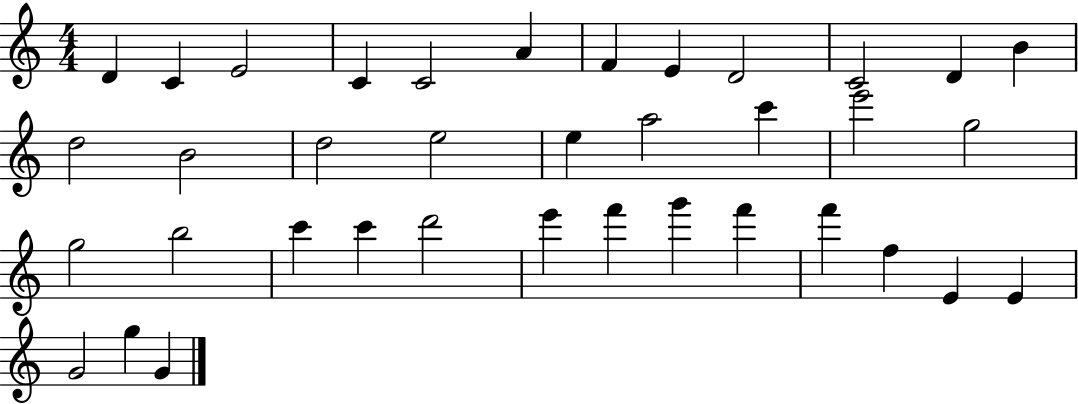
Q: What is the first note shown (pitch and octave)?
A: D4